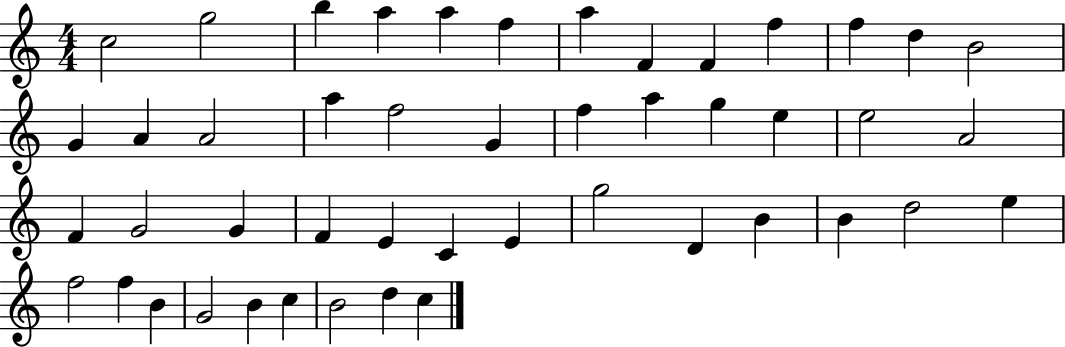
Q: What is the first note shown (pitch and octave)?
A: C5